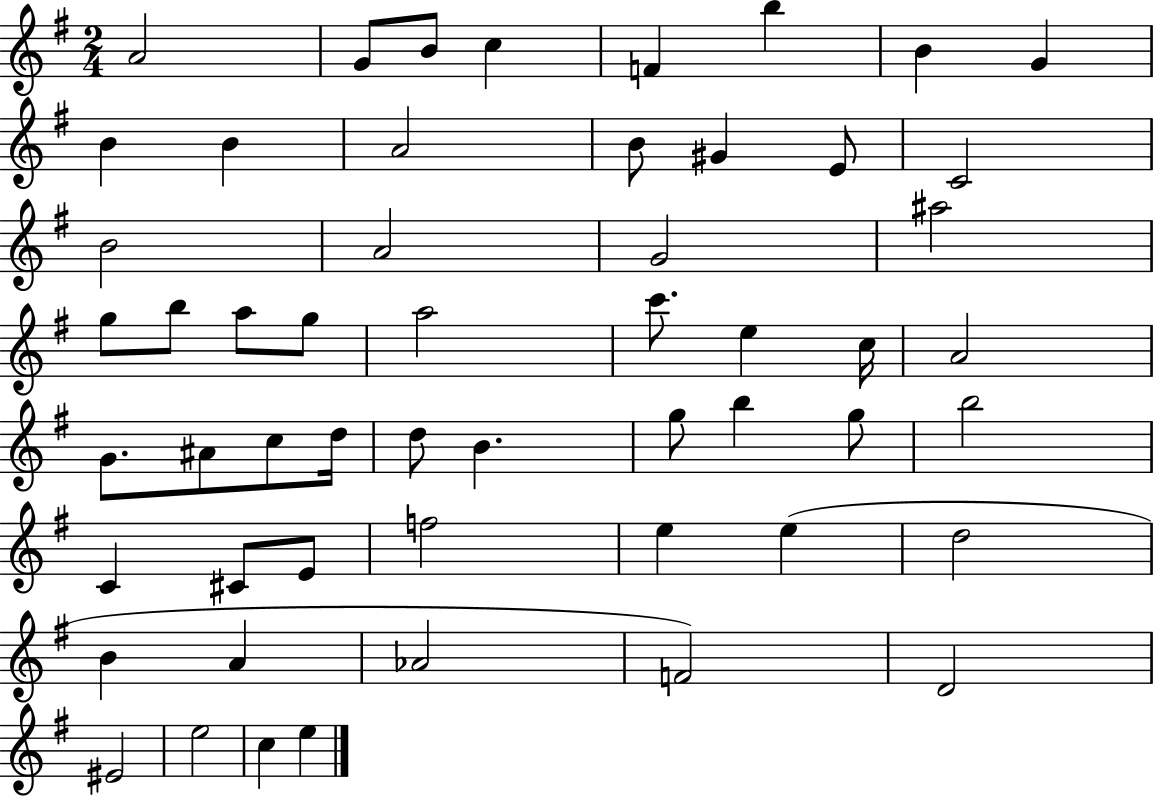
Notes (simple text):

A4/h G4/e B4/e C5/q F4/q B5/q B4/q G4/q B4/q B4/q A4/h B4/e G#4/q E4/e C4/h B4/h A4/h G4/h A#5/h G5/e B5/e A5/e G5/e A5/h C6/e. E5/q C5/s A4/h G4/e. A#4/e C5/e D5/s D5/e B4/q. G5/e B5/q G5/e B5/h C4/q C#4/e E4/e F5/h E5/q E5/q D5/h B4/q A4/q Ab4/h F4/h D4/h E#4/h E5/h C5/q E5/q